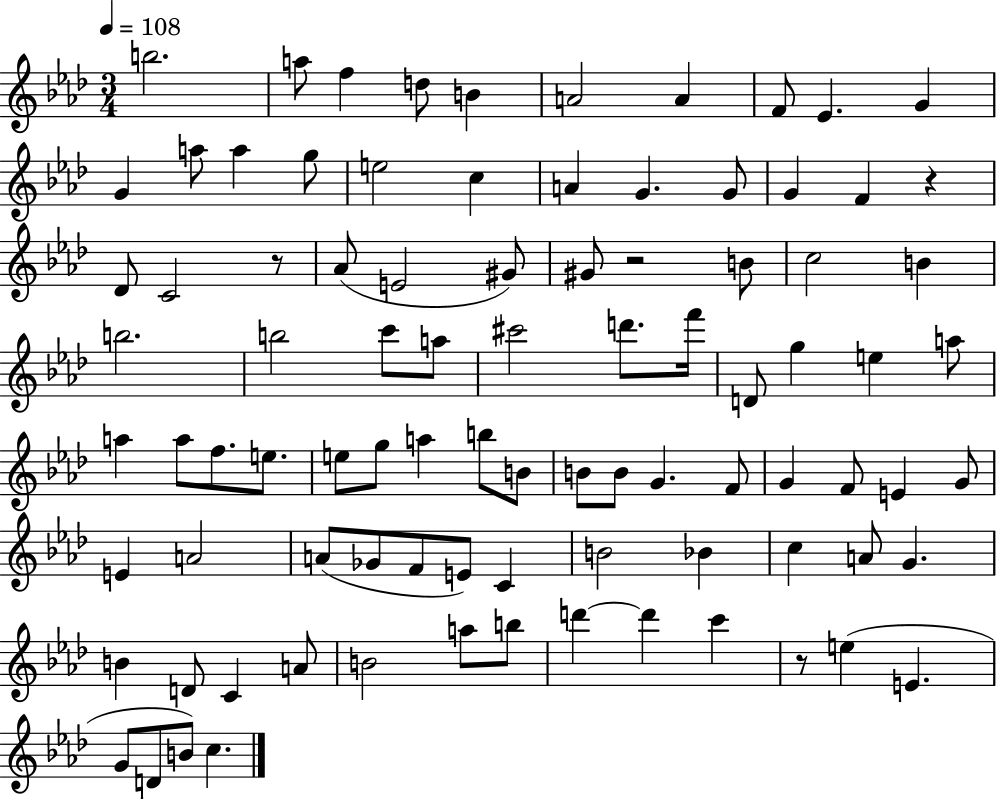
X:1
T:
M:3/4
L:1/8
Q:1/4=108
K:Ab
=b6 | =a f2 =d =B2 | =A4 =A2 | F E3 G2 |
G2 =a =a2 g | =e4 c2 | =A2 G3 G | G2 F2 z2 |
D C4 z | (A =E4 ^G) | ^G z4 =B | c4 =B2 |
=b6 | =b4 c' =a | ^c'4 =d'3/2 f'/2 | =D g2 =e2 =a |
=a2 =a f3/2 =e3/2 | =e g =a2 =b =B | =B =B G3 F | G2 F =E2 G |
=E2 =A4 | (=A _G F =E) C2 | =B4 _B2 | c2 =A G3 |
=B2 =D C2 =A | =B4 =a =b | =d'2- =d'2 c'2 | z (=e2 =E3 |
G =D =B) c3 |]